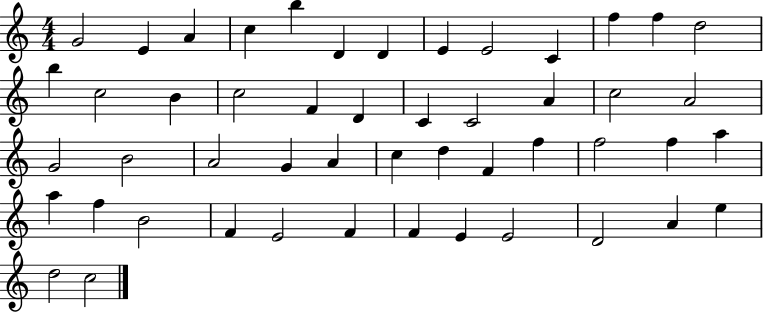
{
  \clef treble
  \numericTimeSignature
  \time 4/4
  \key c \major
  g'2 e'4 a'4 | c''4 b''4 d'4 d'4 | e'4 e'2 c'4 | f''4 f''4 d''2 | \break b''4 c''2 b'4 | c''2 f'4 d'4 | c'4 c'2 a'4 | c''2 a'2 | \break g'2 b'2 | a'2 g'4 a'4 | c''4 d''4 f'4 f''4 | f''2 f''4 a''4 | \break a''4 f''4 b'2 | f'4 e'2 f'4 | f'4 e'4 e'2 | d'2 a'4 e''4 | \break d''2 c''2 | \bar "|."
}